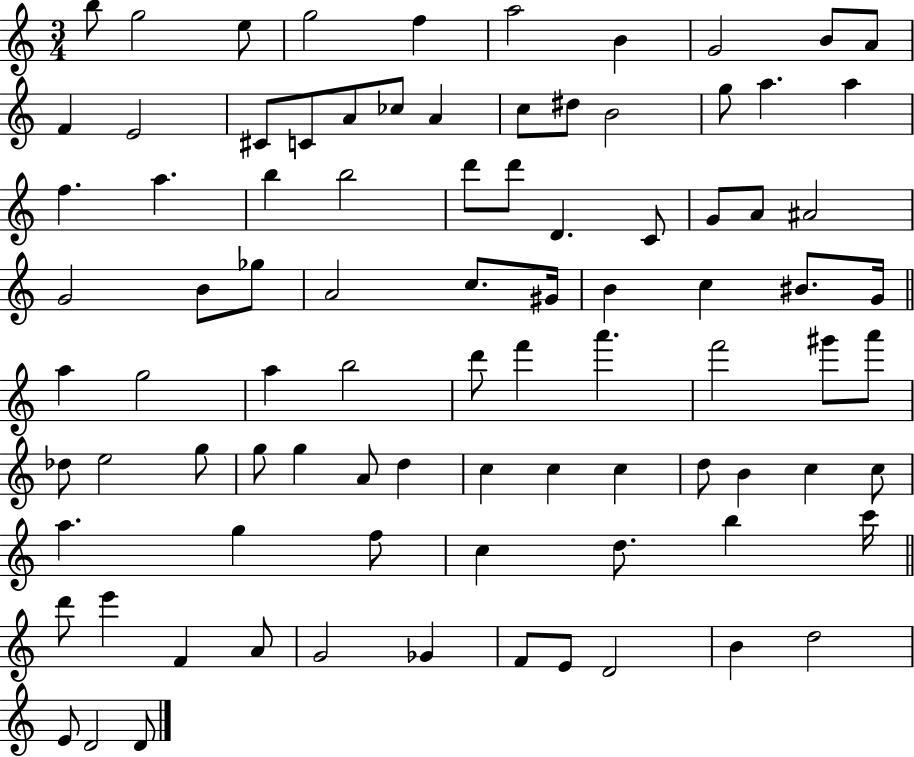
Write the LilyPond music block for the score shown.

{
  \clef treble
  \numericTimeSignature
  \time 3/4
  \key c \major
  b''8 g''2 e''8 | g''2 f''4 | a''2 b'4 | g'2 b'8 a'8 | \break f'4 e'2 | cis'8 c'8 a'8 ces''8 a'4 | c''8 dis''8 b'2 | g''8 a''4. a''4 | \break f''4. a''4. | b''4 b''2 | d'''8 d'''8 d'4. c'8 | g'8 a'8 ais'2 | \break g'2 b'8 ges''8 | a'2 c''8. gis'16 | b'4 c''4 bis'8. g'16 | \bar "||" \break \key c \major a''4 g''2 | a''4 b''2 | d'''8 f'''4 a'''4. | f'''2 gis'''8 a'''8 | \break des''8 e''2 g''8 | g''8 g''4 a'8 d''4 | c''4 c''4 c''4 | d''8 b'4 c''4 c''8 | \break a''4. g''4 f''8 | c''4 d''8. b''4 c'''16 | \bar "||" \break \key c \major d'''8 e'''4 f'4 a'8 | g'2 ges'4 | f'8 e'8 d'2 | b'4 d''2 | \break e'8 d'2 d'8 | \bar "|."
}